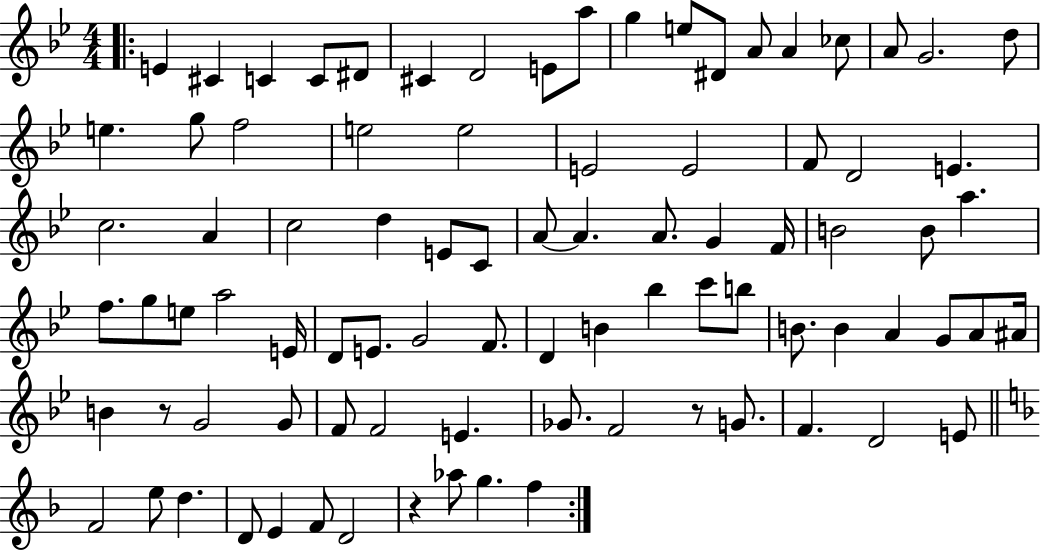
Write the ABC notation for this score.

X:1
T:
M:4/4
L:1/8
K:Bb
|: =E2 ^C2 =C2 =C ^D | ^C2 D4 =E a | g2 =e ^D A A2 _c | A G6 d |
=e3 g f4 | =e4 =e4 | =E4 =E4 | F D4 =E3 |
c6 A2 | c4 d2 =E C | A- A3 A3/2 G2 F/2 | =B4 =B a3 |
f3/2 g =e a4 =E/2 | D =E3/2 G4 F3/2 | D2 =B2 _b2 c' =b | =B3/2 =B2 A2 G A ^A/2 |
=B2 z G4 G | F F4 =E3 | _G3/2 F4 z =G3/2 | F3 D4 =E ||
K:Dm
F4 e d3 | D E2 F D4 | z2 _a g3 f2 :|